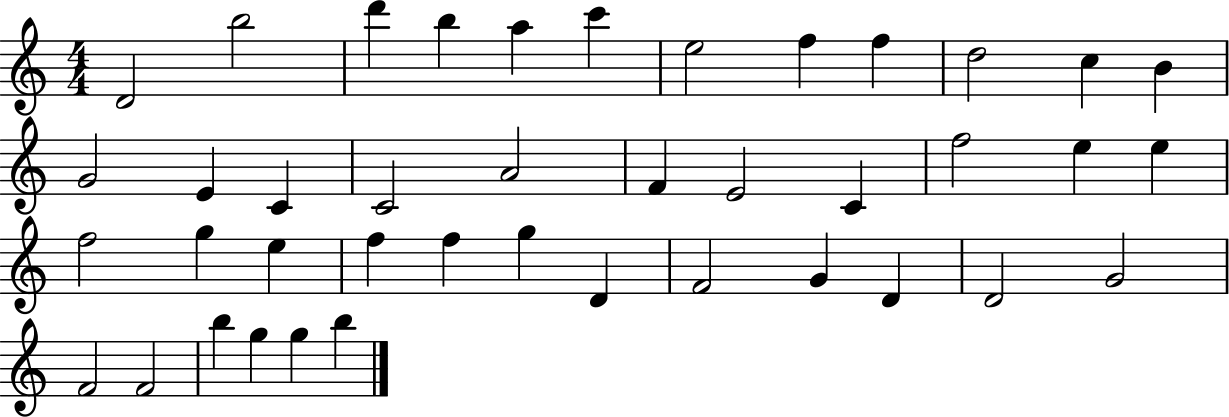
D4/h B5/h D6/q B5/q A5/q C6/q E5/h F5/q F5/q D5/h C5/q B4/q G4/h E4/q C4/q C4/h A4/h F4/q E4/h C4/q F5/h E5/q E5/q F5/h G5/q E5/q F5/q F5/q G5/q D4/q F4/h G4/q D4/q D4/h G4/h F4/h F4/h B5/q G5/q G5/q B5/q